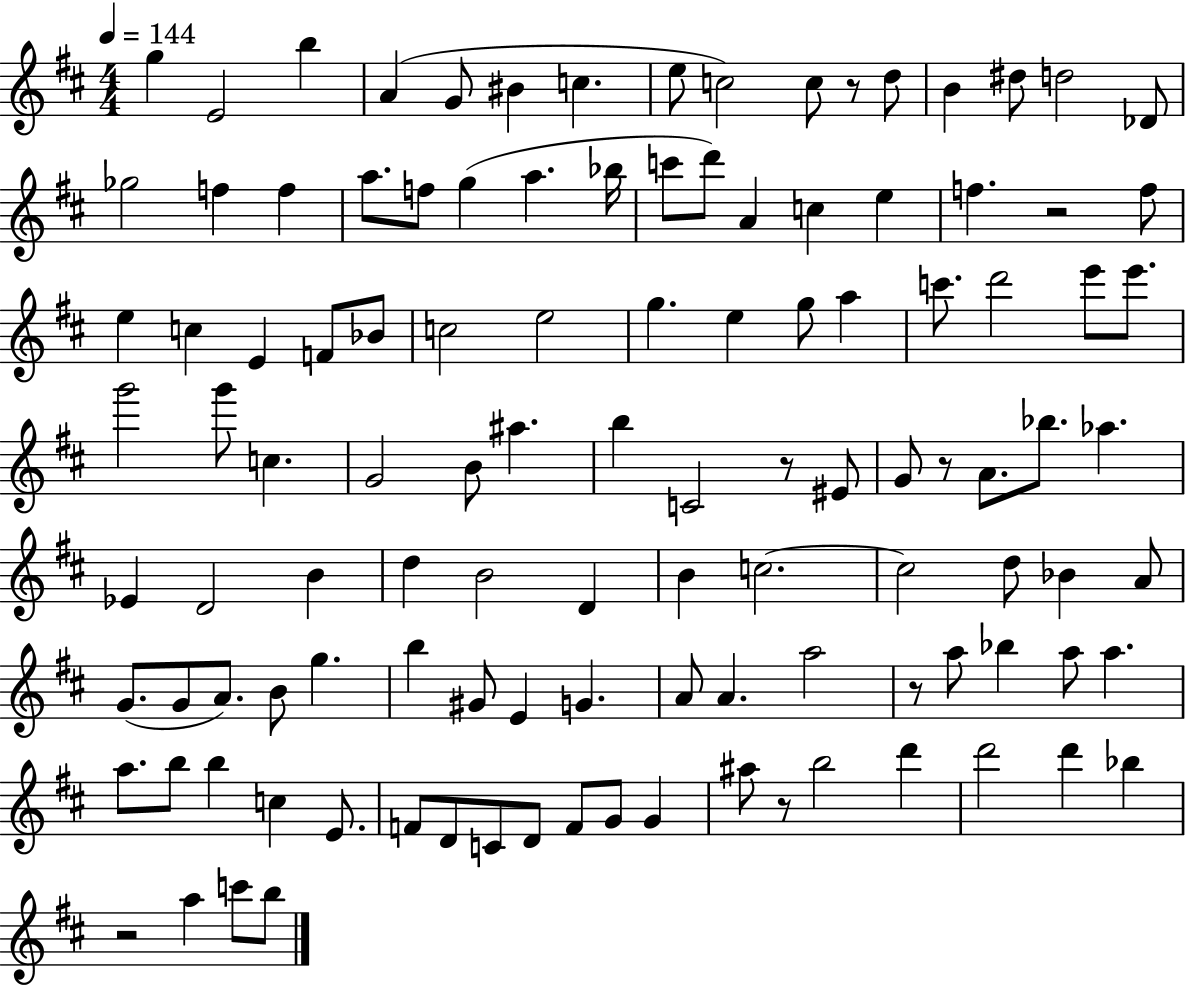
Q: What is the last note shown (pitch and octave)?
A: B5